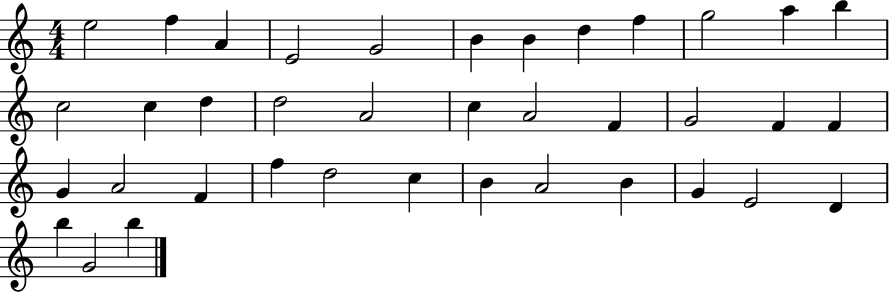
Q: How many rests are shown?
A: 0